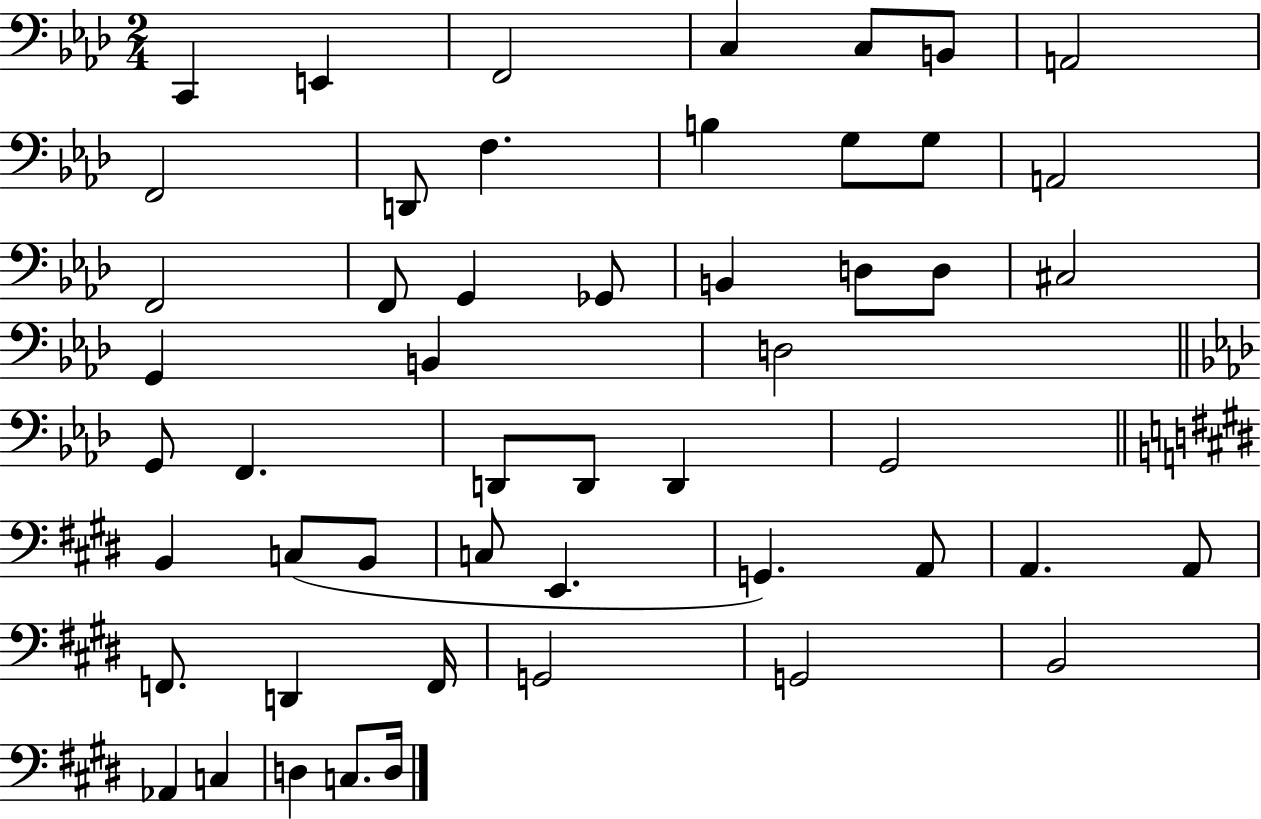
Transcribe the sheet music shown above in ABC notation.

X:1
T:
M:2/4
L:1/8
K:Ab clef=bass
C,,2 =E,,2 | F,,4 | C,2 C, =B,, | =A,,4 |
F,,4 | =D,, F,3 | =B,2 G, G, | =A,,4 |
F,,4 | F,, G,,2 _G,, | =B,,2 =D, =D, | ^C,4 |
G,,2 =B,,2 | =D,4 ||
K:Ab clef=bass
G,, F,,3 | =D,, =D,, =D,,2 | G,,4 ||
K:E clef=bass
B,,2 (=C, B,, | =C, E,,3 | =G,,3) A,, | A,,3 A,, |
=F,,3/2 =D,,2 =F,,/2 | =G,,4 | =G,,4 | B,,4 |
_A,,2 =C,2 | =D,2 =C,3/2 =D,/2 |]